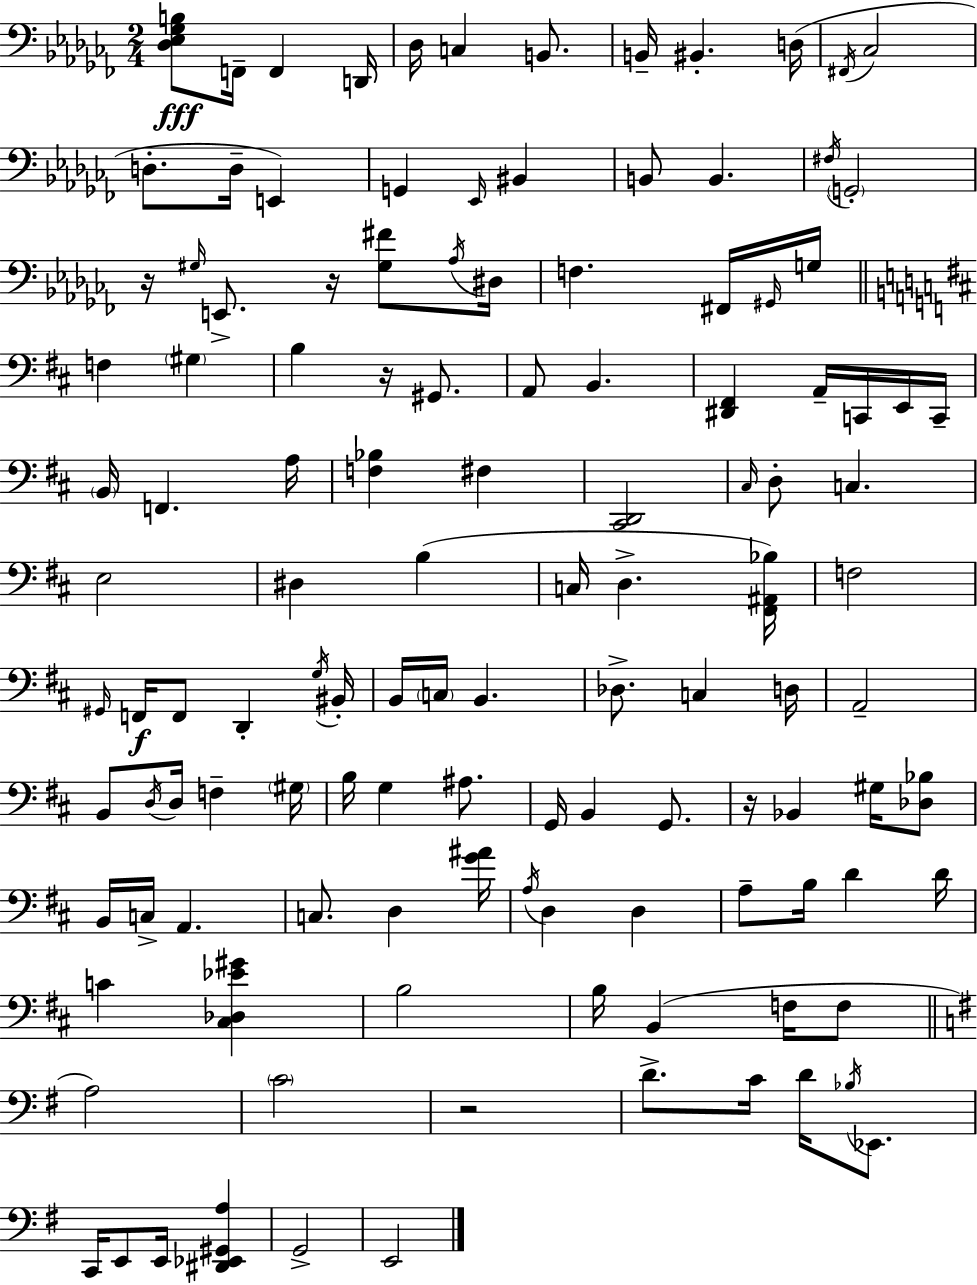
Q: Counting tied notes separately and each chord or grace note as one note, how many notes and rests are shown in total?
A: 123